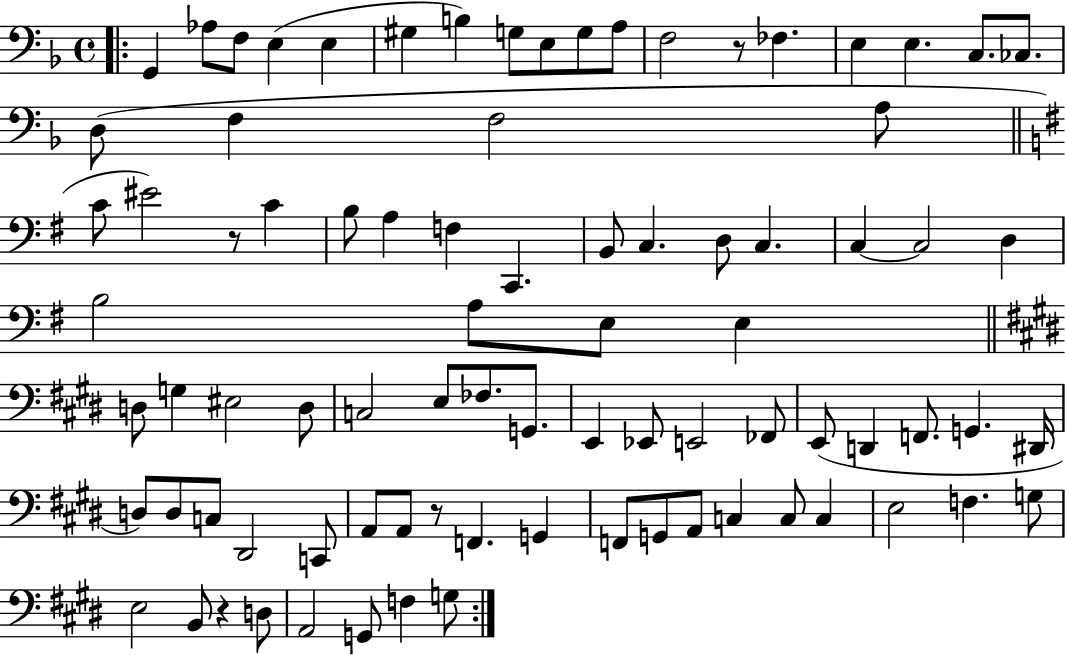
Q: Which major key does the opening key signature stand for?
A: F major